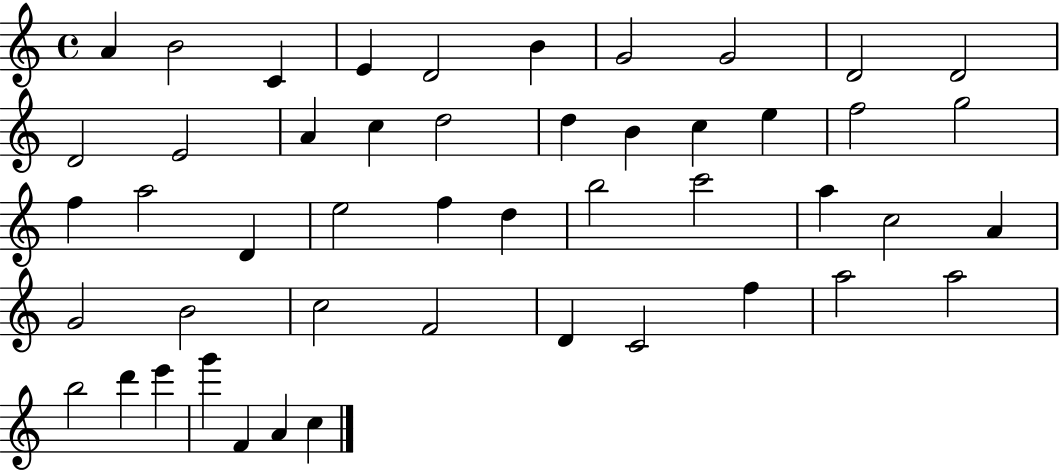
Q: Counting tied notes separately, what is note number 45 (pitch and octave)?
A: G6